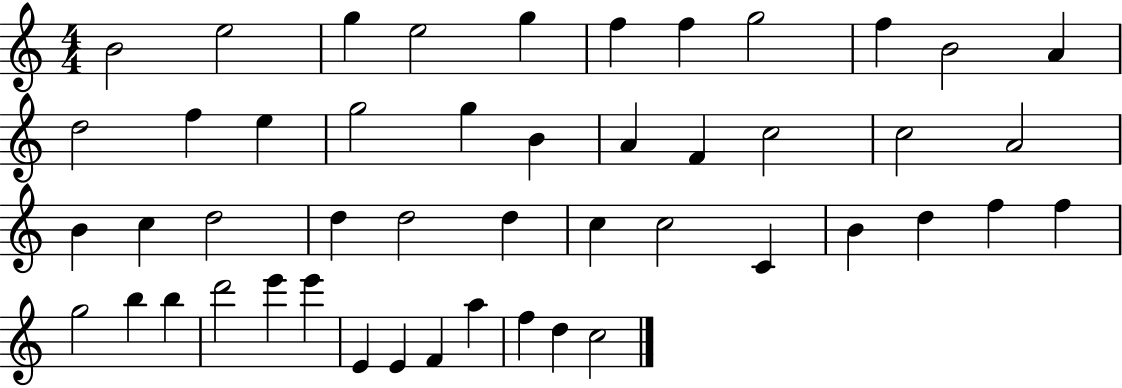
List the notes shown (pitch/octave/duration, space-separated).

B4/h E5/h G5/q E5/h G5/q F5/q F5/q G5/h F5/q B4/h A4/q D5/h F5/q E5/q G5/h G5/q B4/q A4/q F4/q C5/h C5/h A4/h B4/q C5/q D5/h D5/q D5/h D5/q C5/q C5/h C4/q B4/q D5/q F5/q F5/q G5/h B5/q B5/q D6/h E6/q E6/q E4/q E4/q F4/q A5/q F5/q D5/q C5/h